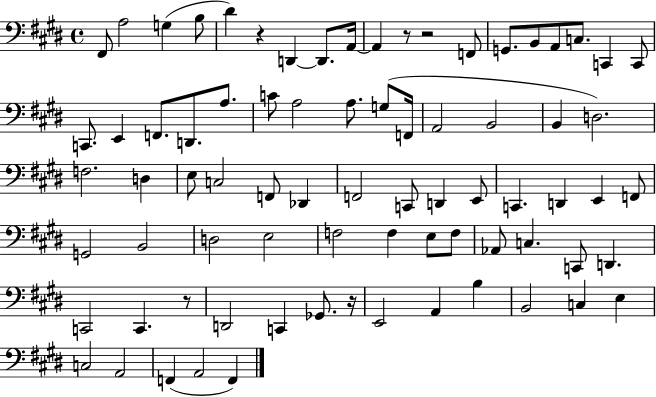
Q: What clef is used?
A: bass